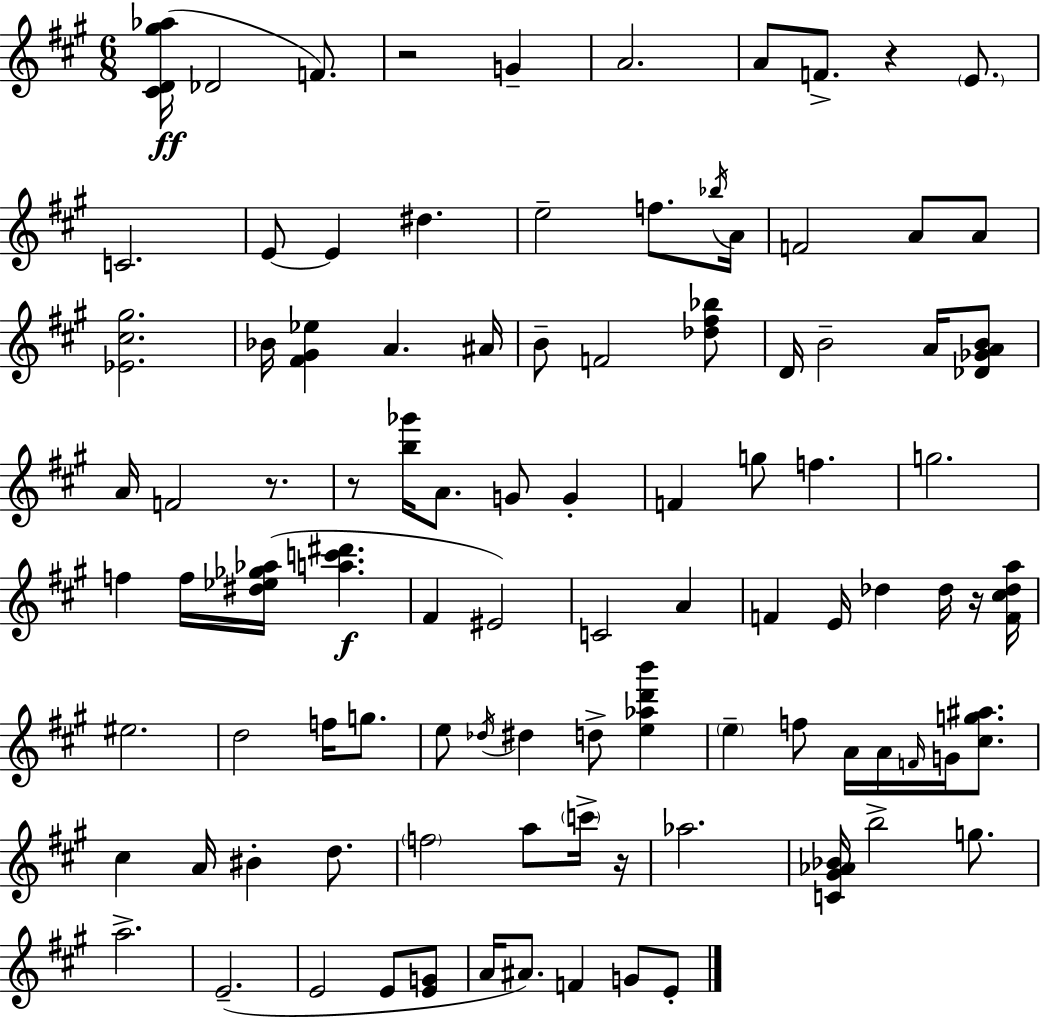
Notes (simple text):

[C#4,D4,G#5,Ab5]/s Db4/h F4/e. R/h G4/q A4/h. A4/e F4/e. R/q E4/e. C4/h. E4/e E4/q D#5/q. E5/h F5/e. {Bb5/s} A4/s F4/h A4/e A4/e [Eb4,C#5,G#5]/h. Bb4/s [F#4,G#4,Eb5]/q A4/q. A#4/s B4/e F4/h [Db5,F#5,Bb5]/e D4/s B4/h A4/s [Db4,Gb4,A4,B4]/e A4/s F4/h R/e. R/e [B5,Gb6]/s A4/e. G4/e G4/q F4/q G5/e F5/q. G5/h. F5/q F5/s [D#5,Eb5,Gb5,Ab5]/s [A5,C6,D#6]/q. F#4/q E#4/h C4/h A4/q F4/q E4/s Db5/q Db5/s R/s [F4,C#5,Db5,A5]/s E#5/h. D5/h F5/s G5/e. E5/e {Db5/s} D#5/q D5/e [E5,Ab5,D6,B6]/q E5/q F5/e A4/s A4/s {F4/s} G4/s [C#5,G5,A#5]/e. C#5/q A4/s B#4/q D5/e. F5/h A5/e C6/s R/s Ab5/h. [C4,G#4,Ab4,Bb4]/s B5/h G5/e. A5/h. E4/h. E4/h E4/e [E4,G4]/e A4/s A#4/e. F4/q G4/e E4/e